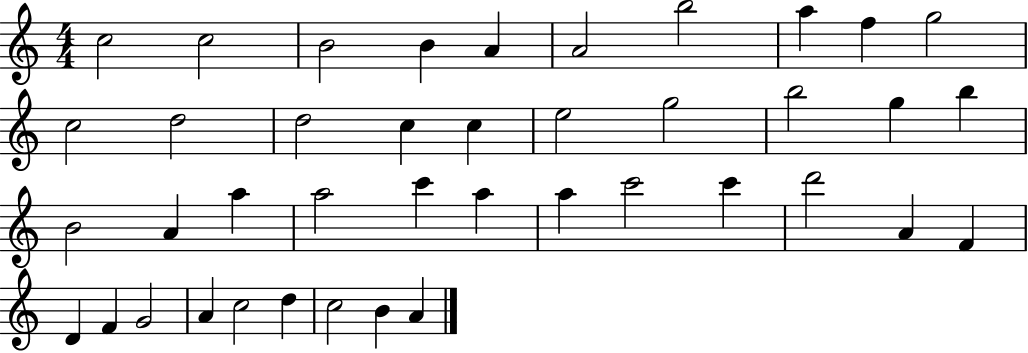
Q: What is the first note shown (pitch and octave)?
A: C5